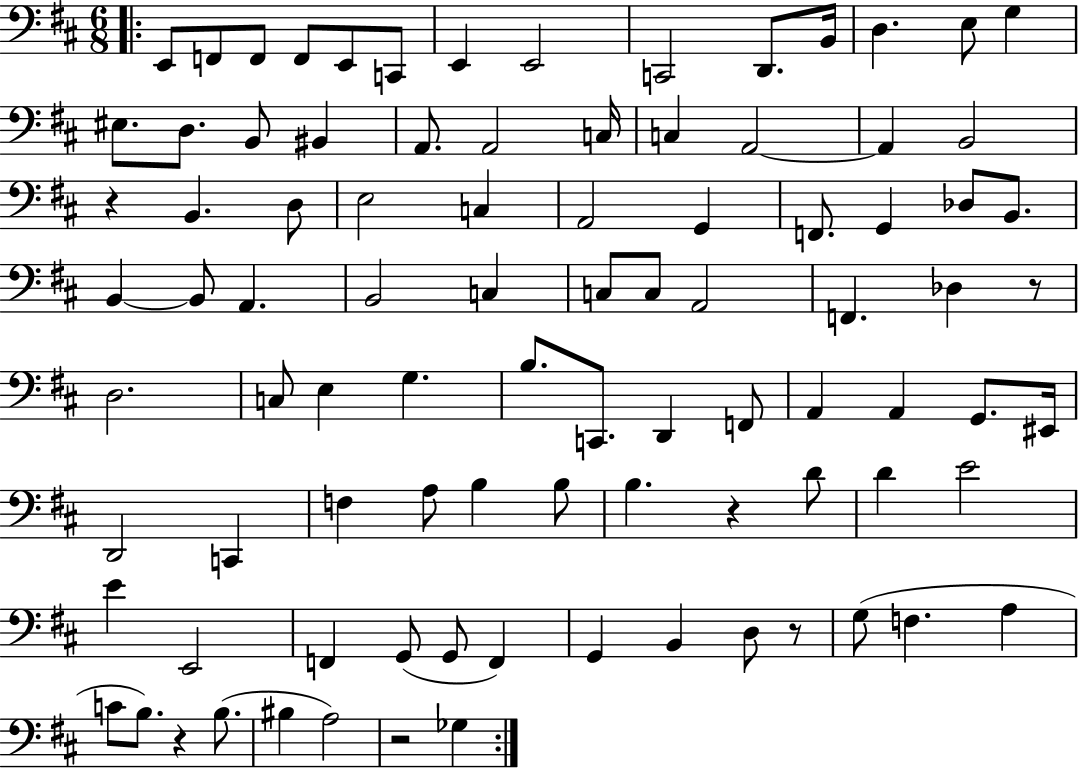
E2/e F2/e F2/e F2/e E2/e C2/e E2/q E2/h C2/h D2/e. B2/s D3/q. E3/e G3/q E#3/e. D3/e. B2/e B#2/q A2/e. A2/h C3/s C3/q A2/h A2/q B2/h R/q B2/q. D3/e E3/h C3/q A2/h G2/q F2/e. G2/q Db3/e B2/e. B2/q B2/e A2/q. B2/h C3/q C3/e C3/e A2/h F2/q. Db3/q R/e D3/h. C3/e E3/q G3/q. B3/e. C2/e. D2/q F2/e A2/q A2/q G2/e. E#2/s D2/h C2/q F3/q A3/e B3/q B3/e B3/q. R/q D4/e D4/q E4/h E4/q E2/h F2/q G2/e G2/e F2/q G2/q B2/q D3/e R/e G3/e F3/q. A3/q C4/e B3/e. R/q B3/e. B#3/q A3/h R/h Gb3/q